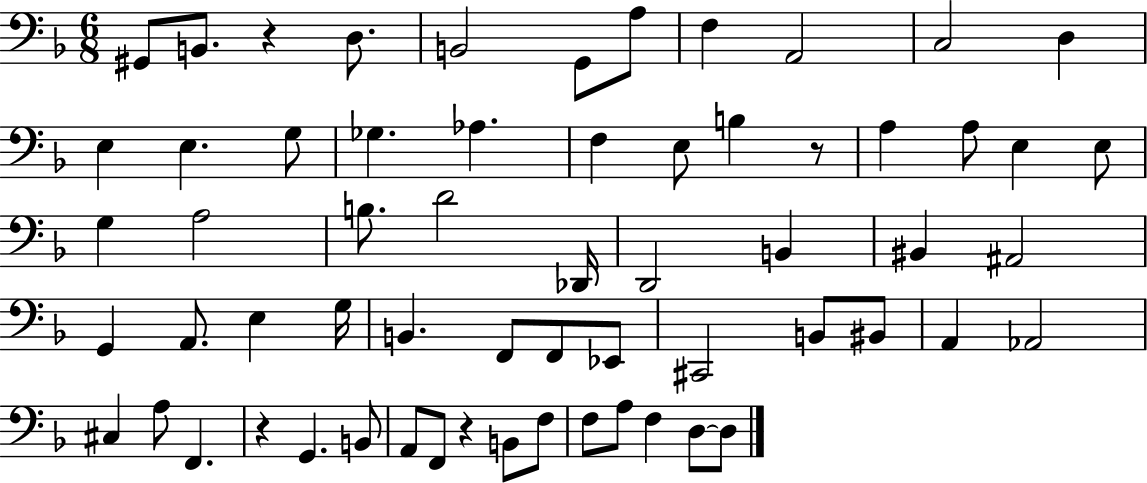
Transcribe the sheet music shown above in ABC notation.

X:1
T:
M:6/8
L:1/8
K:F clef=bass
^G,, =B,,3/2 z2 D,3/2 | =B,,4 G,, A, | F,2 A,,4 | C,4 D,2 |
E,2 E,3 G, | _G,3 _A,3 | F,2 E, =B,2 z | A,2 A, E,2 E, |
G,2 A,4 | =B,3/2 D4 _D,,/2 | D,,4 =B,,2 | ^B,,2 ^A,,4 |
G,,2 A,,3/2 E,2 G,/2 | =B,,3 F,, F,, _E,, | ^C,,4 =B,, ^B,, | A,,2 _A,,4 |
^C,2 A, F,,3 | z2 G,,3 =B,, | A,, F,, z2 =B,, F, | F, A, F,2 D,- D, |]